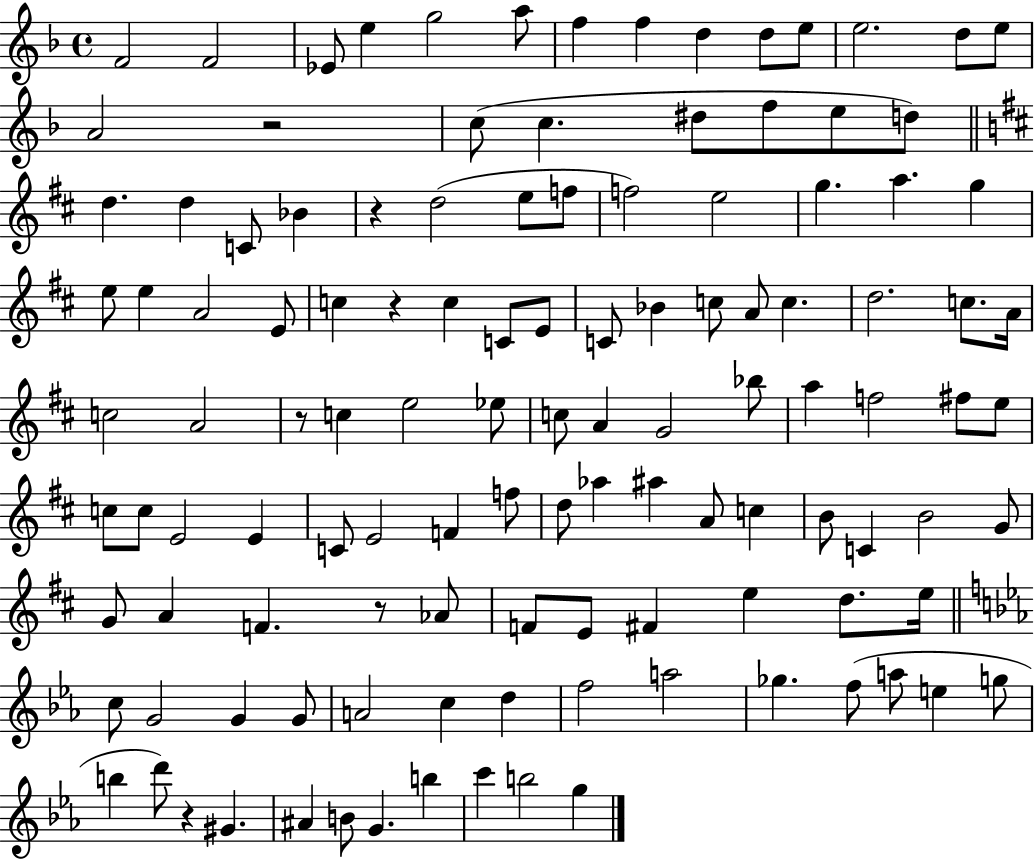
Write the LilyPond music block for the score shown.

{
  \clef treble
  \time 4/4
  \defaultTimeSignature
  \key f \major
  f'2 f'2 | ees'8 e''4 g''2 a''8 | f''4 f''4 d''4 d''8 e''8 | e''2. d''8 e''8 | \break a'2 r2 | c''8( c''4. dis''8 f''8 e''8 d''8) | \bar "||" \break \key d \major d''4. d''4 c'8 bes'4 | r4 d''2( e''8 f''8 | f''2) e''2 | g''4. a''4. g''4 | \break e''8 e''4 a'2 e'8 | c''4 r4 c''4 c'8 e'8 | c'8 bes'4 c''8 a'8 c''4. | d''2. c''8. a'16 | \break c''2 a'2 | r8 c''4 e''2 ees''8 | c''8 a'4 g'2 bes''8 | a''4 f''2 fis''8 e''8 | \break c''8 c''8 e'2 e'4 | c'8 e'2 f'4 f''8 | d''8 aes''4 ais''4 a'8 c''4 | b'8 c'4 b'2 g'8 | \break g'8 a'4 f'4. r8 aes'8 | f'8 e'8 fis'4 e''4 d''8. e''16 | \bar "||" \break \key c \minor c''8 g'2 g'4 g'8 | a'2 c''4 d''4 | f''2 a''2 | ges''4. f''8( a''8 e''4 g''8 | \break b''4 d'''8) r4 gis'4. | ais'4 b'8 g'4. b''4 | c'''4 b''2 g''4 | \bar "|."
}